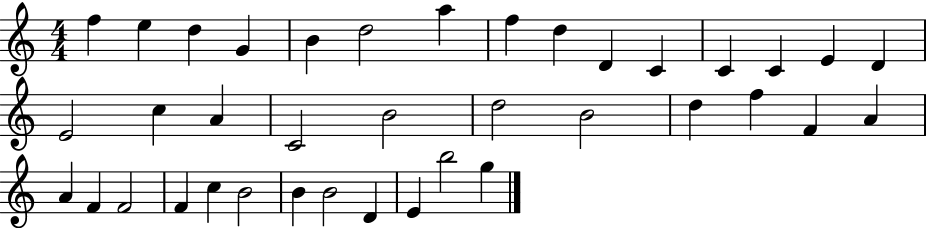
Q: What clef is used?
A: treble